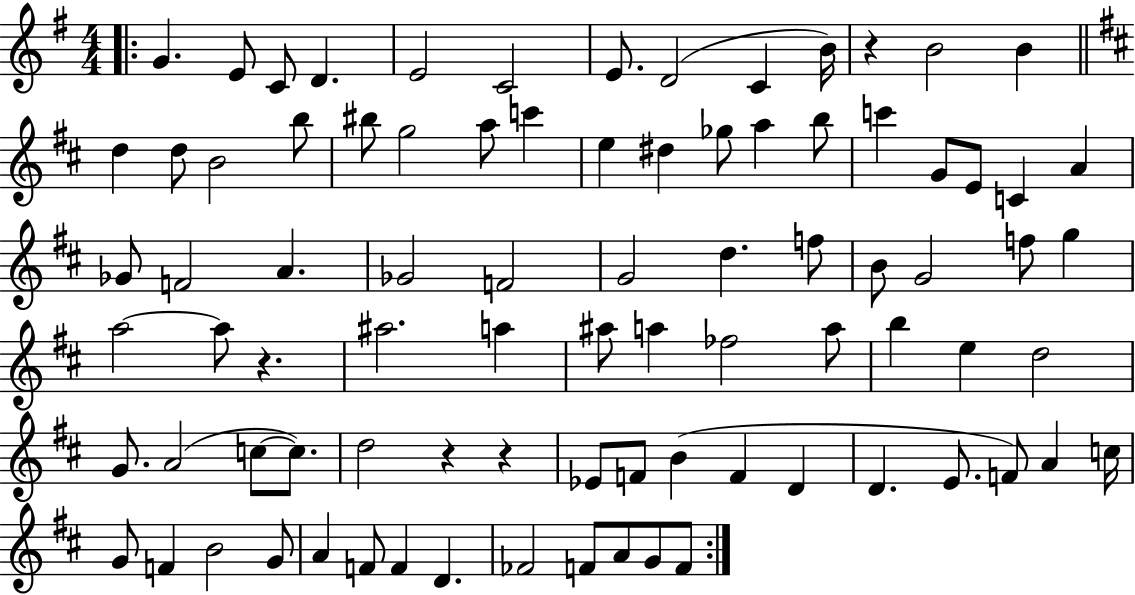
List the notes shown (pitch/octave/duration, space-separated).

G4/q. E4/e C4/e D4/q. E4/h C4/h E4/e. D4/h C4/q B4/s R/q B4/h B4/q D5/q D5/e B4/h B5/e B#5/e G5/h A5/e C6/q E5/q D#5/q Gb5/e A5/q B5/e C6/q G4/e E4/e C4/q A4/q Gb4/e F4/h A4/q. Gb4/h F4/h G4/h D5/q. F5/e B4/e G4/h F5/e G5/q A5/h A5/e R/q. A#5/h. A5/q A#5/e A5/q Fb5/h A5/e B5/q E5/q D5/h G4/e. A4/h C5/e C5/e. D5/h R/q R/q Eb4/e F4/e B4/q F4/q D4/q D4/q. E4/e. F4/e A4/q C5/s G4/e F4/q B4/h G4/e A4/q F4/e F4/q D4/q. Fb4/h F4/e A4/e G4/e F4/e